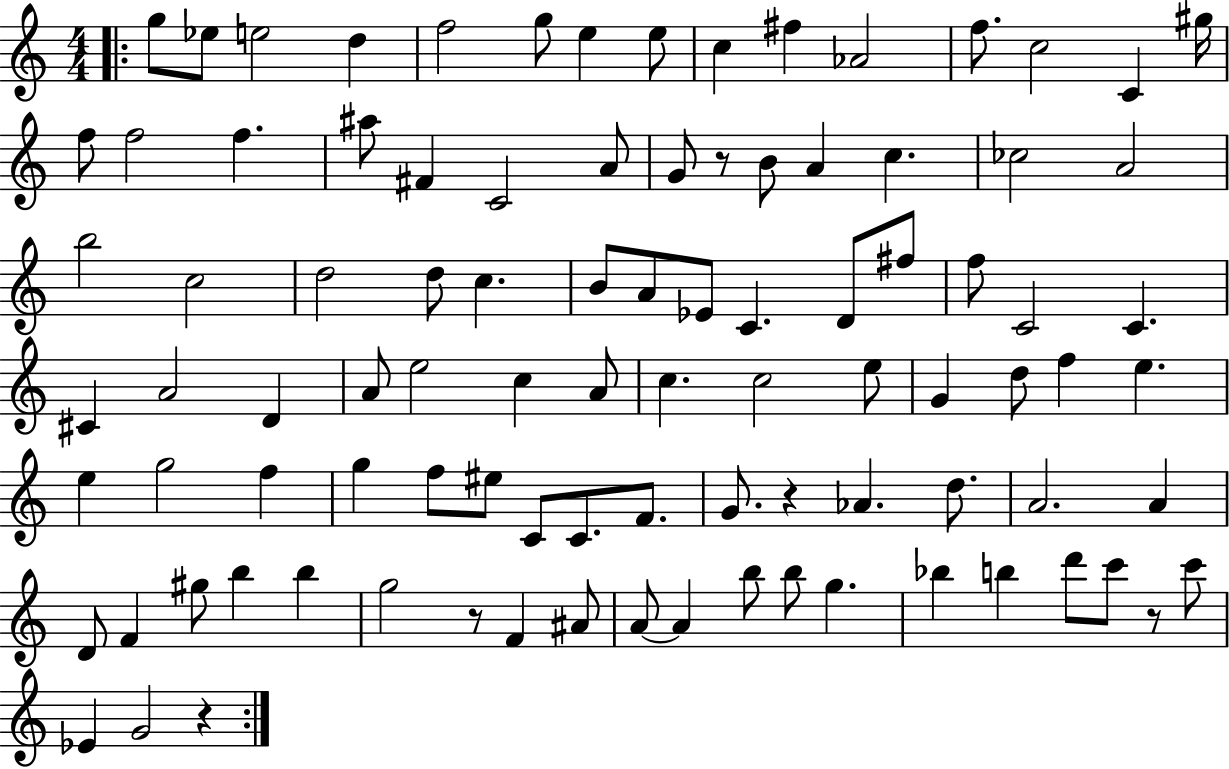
{
  \clef treble
  \numericTimeSignature
  \time 4/4
  \key c \major
  \repeat volta 2 { \bar ".|:" g''8 ees''8 e''2 d''4 | f''2 g''8 e''4 e''8 | c''4 fis''4 aes'2 | f''8. c''2 c'4 gis''16 | \break f''8 f''2 f''4. | ais''8 fis'4 c'2 a'8 | g'8 r8 b'8 a'4 c''4. | ces''2 a'2 | \break b''2 c''2 | d''2 d''8 c''4. | b'8 a'8 ees'8 c'4. d'8 fis''8 | f''8 c'2 c'4. | \break cis'4 a'2 d'4 | a'8 e''2 c''4 a'8 | c''4. c''2 e''8 | g'4 d''8 f''4 e''4. | \break e''4 g''2 f''4 | g''4 f''8 eis''8 c'8 c'8. f'8. | g'8. r4 aes'4. d''8. | a'2. a'4 | \break d'8 f'4 gis''8 b''4 b''4 | g''2 r8 f'4 ais'8 | a'8~ a'4 b''8 b''8 g''4. | bes''4 b''4 d'''8 c'''8 r8 c'''8 | \break ees'4 g'2 r4 | }
}